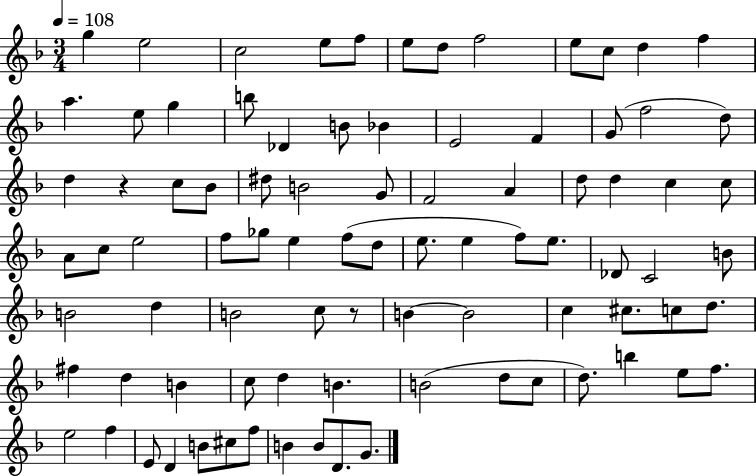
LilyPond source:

{
  \clef treble
  \numericTimeSignature
  \time 3/4
  \key f \major
  \tempo 4 = 108
  g''4 e''2 | c''2 e''8 f''8 | e''8 d''8 f''2 | e''8 c''8 d''4 f''4 | \break a''4. e''8 g''4 | b''8 des'4 b'8 bes'4 | e'2 f'4 | g'8( f''2 d''8) | \break d''4 r4 c''8 bes'8 | dis''8 b'2 g'8 | f'2 a'4 | d''8 d''4 c''4 c''8 | \break a'8 c''8 e''2 | f''8 ges''8 e''4 f''8( d''8 | e''8. e''4 f''8) e''8. | des'8 c'2 b'8 | \break b'2 d''4 | b'2 c''8 r8 | b'4~ b'2 | c''4 cis''8. c''8 d''8. | \break fis''4 d''4 b'4 | c''8 d''4 b'4. | b'2( d''8 c''8 | d''8.) b''4 e''8 f''8. | \break e''2 f''4 | e'8 d'4 b'8 cis''8 f''8 | b'4 b'8 d'8. g'8. | \bar "|."
}